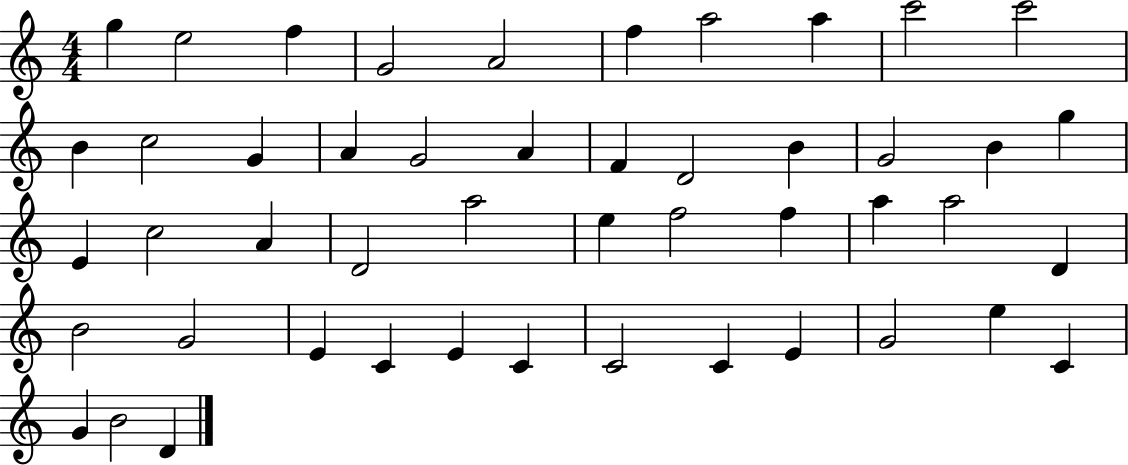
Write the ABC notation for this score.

X:1
T:
M:4/4
L:1/8
K:C
g2 e4 f2 | G4 A4 | f2 a4 a2 | c'4 c'4 |
B2 c4 G2 | A2 G4 A2 | F2 D4 B2 | G4 B2 g2 |
E2 c4 A2 | D4 a4 | e2 f4 f2 | a2 a4 D2 |
B4 G4 | E2 C2 E2 C2 | C4 C2 E2 | G4 e2 C2 |
G2 B4 D2 |]